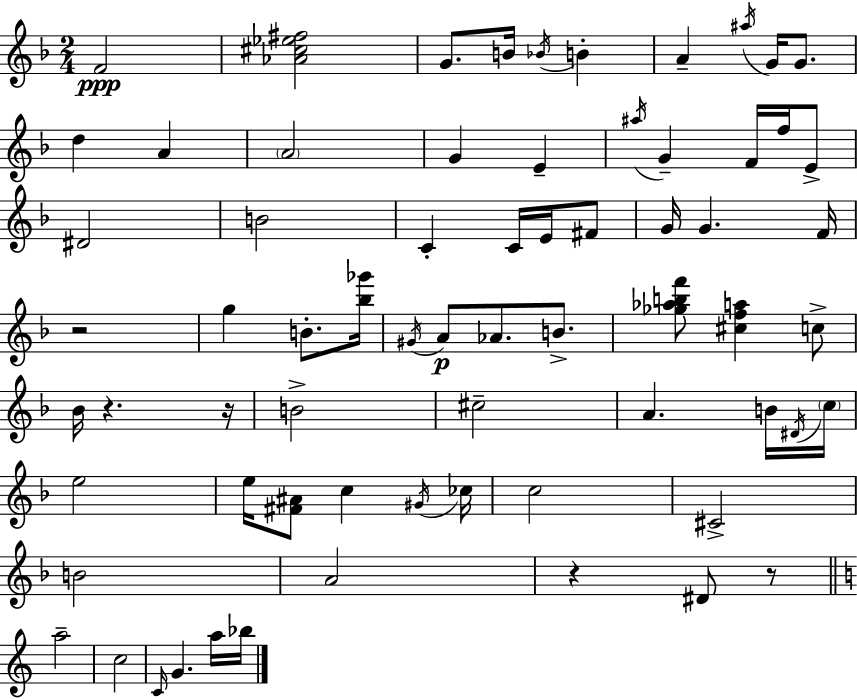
X:1
T:
M:2/4
L:1/8
K:F
!ppp!F4 | [_A^c_e^f]4 | G3/2 =B/2 {/_B/2} .=B2 | !tenuto!A2 {/^a/2} G/2 G3/2 |
d2 A2 | A4 | G2 !tenuto!E2 | {/^a/2} !tenuto!G2 F/2 f/2 !accent!E |
^D4 | =B4 | .C2 C/2 E/2 ^F | G/2 G3 F/2 |
z4 | g2 .=B3/2 [_b_g']/2 | {/^G/2} !p!A _A3/2 !accent!=B3/2 | [_g_a=bf'] [^cf=a]2 !accent!=c |
B/2 z3 z/2 | !accent!=B4 | !tenuto!^c4 | A3 =B/2 {/^D/2} c/2 |
e4 | e/2 [^F^A] c2 {/^G/2} _c/2 | c4 | !accent!^C4 |
=B4 | A4 | z2 ^D z ||
K:Am
!tenuto!a4 | c4 | {C/2} G3 a/2 _b/2 |]